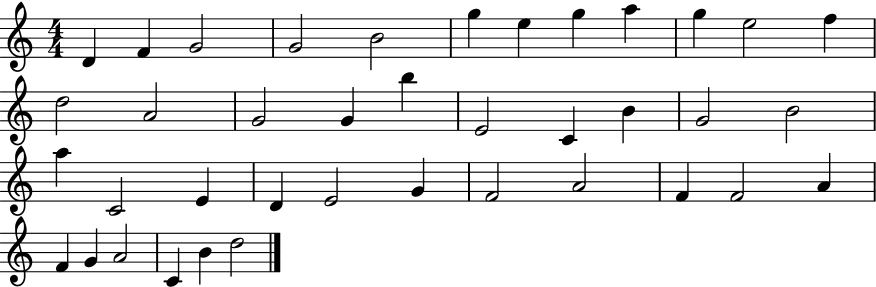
{
  \clef treble
  \numericTimeSignature
  \time 4/4
  \key c \major
  d'4 f'4 g'2 | g'2 b'2 | g''4 e''4 g''4 a''4 | g''4 e''2 f''4 | \break d''2 a'2 | g'2 g'4 b''4 | e'2 c'4 b'4 | g'2 b'2 | \break a''4 c'2 e'4 | d'4 e'2 g'4 | f'2 a'2 | f'4 f'2 a'4 | \break f'4 g'4 a'2 | c'4 b'4 d''2 | \bar "|."
}